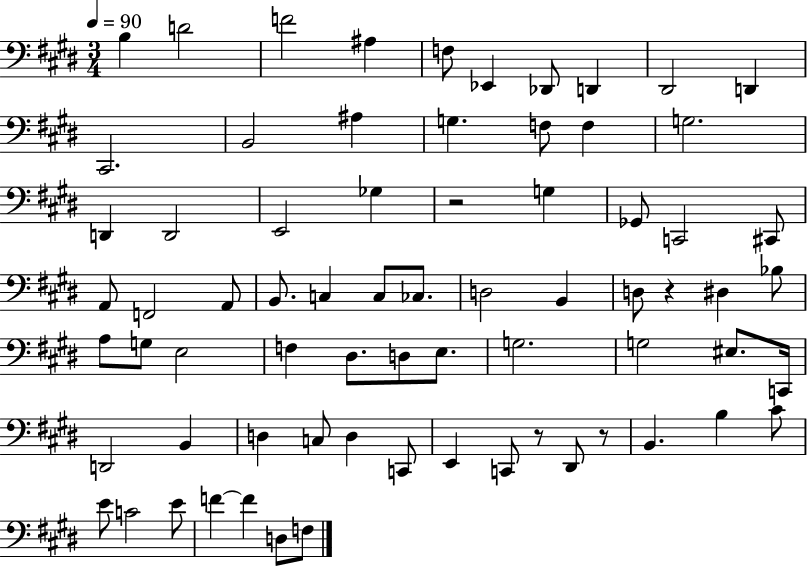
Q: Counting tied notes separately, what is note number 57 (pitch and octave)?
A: D#2